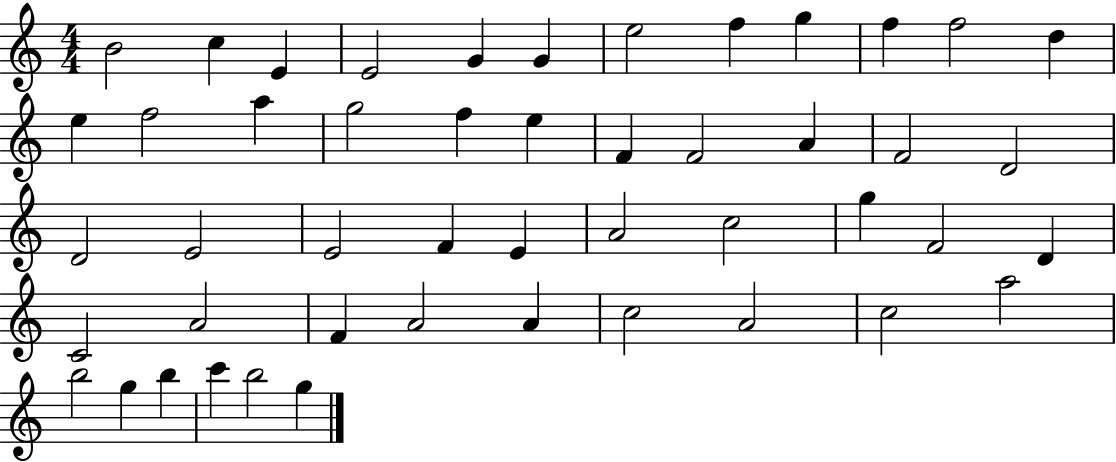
{
  \clef treble
  \numericTimeSignature
  \time 4/4
  \key c \major
  b'2 c''4 e'4 | e'2 g'4 g'4 | e''2 f''4 g''4 | f''4 f''2 d''4 | \break e''4 f''2 a''4 | g''2 f''4 e''4 | f'4 f'2 a'4 | f'2 d'2 | \break d'2 e'2 | e'2 f'4 e'4 | a'2 c''2 | g''4 f'2 d'4 | \break c'2 a'2 | f'4 a'2 a'4 | c''2 a'2 | c''2 a''2 | \break b''2 g''4 b''4 | c'''4 b''2 g''4 | \bar "|."
}